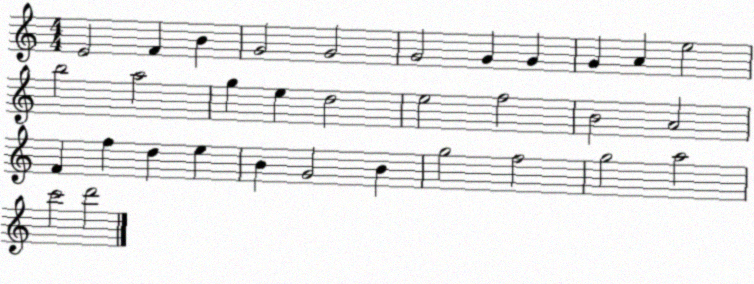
X:1
T:
M:4/4
L:1/8
K:C
E4 F2 B2 | G4 G4 | G4 G2 G2 | G2 A2 e4 |
b4 a4 | g2 e2 d4 | e4 f4 | B4 A4 |
F2 f2 d2 e2 | B2 G4 B2 | g4 f4 | g4 a4 |
c'4 d'4 |]